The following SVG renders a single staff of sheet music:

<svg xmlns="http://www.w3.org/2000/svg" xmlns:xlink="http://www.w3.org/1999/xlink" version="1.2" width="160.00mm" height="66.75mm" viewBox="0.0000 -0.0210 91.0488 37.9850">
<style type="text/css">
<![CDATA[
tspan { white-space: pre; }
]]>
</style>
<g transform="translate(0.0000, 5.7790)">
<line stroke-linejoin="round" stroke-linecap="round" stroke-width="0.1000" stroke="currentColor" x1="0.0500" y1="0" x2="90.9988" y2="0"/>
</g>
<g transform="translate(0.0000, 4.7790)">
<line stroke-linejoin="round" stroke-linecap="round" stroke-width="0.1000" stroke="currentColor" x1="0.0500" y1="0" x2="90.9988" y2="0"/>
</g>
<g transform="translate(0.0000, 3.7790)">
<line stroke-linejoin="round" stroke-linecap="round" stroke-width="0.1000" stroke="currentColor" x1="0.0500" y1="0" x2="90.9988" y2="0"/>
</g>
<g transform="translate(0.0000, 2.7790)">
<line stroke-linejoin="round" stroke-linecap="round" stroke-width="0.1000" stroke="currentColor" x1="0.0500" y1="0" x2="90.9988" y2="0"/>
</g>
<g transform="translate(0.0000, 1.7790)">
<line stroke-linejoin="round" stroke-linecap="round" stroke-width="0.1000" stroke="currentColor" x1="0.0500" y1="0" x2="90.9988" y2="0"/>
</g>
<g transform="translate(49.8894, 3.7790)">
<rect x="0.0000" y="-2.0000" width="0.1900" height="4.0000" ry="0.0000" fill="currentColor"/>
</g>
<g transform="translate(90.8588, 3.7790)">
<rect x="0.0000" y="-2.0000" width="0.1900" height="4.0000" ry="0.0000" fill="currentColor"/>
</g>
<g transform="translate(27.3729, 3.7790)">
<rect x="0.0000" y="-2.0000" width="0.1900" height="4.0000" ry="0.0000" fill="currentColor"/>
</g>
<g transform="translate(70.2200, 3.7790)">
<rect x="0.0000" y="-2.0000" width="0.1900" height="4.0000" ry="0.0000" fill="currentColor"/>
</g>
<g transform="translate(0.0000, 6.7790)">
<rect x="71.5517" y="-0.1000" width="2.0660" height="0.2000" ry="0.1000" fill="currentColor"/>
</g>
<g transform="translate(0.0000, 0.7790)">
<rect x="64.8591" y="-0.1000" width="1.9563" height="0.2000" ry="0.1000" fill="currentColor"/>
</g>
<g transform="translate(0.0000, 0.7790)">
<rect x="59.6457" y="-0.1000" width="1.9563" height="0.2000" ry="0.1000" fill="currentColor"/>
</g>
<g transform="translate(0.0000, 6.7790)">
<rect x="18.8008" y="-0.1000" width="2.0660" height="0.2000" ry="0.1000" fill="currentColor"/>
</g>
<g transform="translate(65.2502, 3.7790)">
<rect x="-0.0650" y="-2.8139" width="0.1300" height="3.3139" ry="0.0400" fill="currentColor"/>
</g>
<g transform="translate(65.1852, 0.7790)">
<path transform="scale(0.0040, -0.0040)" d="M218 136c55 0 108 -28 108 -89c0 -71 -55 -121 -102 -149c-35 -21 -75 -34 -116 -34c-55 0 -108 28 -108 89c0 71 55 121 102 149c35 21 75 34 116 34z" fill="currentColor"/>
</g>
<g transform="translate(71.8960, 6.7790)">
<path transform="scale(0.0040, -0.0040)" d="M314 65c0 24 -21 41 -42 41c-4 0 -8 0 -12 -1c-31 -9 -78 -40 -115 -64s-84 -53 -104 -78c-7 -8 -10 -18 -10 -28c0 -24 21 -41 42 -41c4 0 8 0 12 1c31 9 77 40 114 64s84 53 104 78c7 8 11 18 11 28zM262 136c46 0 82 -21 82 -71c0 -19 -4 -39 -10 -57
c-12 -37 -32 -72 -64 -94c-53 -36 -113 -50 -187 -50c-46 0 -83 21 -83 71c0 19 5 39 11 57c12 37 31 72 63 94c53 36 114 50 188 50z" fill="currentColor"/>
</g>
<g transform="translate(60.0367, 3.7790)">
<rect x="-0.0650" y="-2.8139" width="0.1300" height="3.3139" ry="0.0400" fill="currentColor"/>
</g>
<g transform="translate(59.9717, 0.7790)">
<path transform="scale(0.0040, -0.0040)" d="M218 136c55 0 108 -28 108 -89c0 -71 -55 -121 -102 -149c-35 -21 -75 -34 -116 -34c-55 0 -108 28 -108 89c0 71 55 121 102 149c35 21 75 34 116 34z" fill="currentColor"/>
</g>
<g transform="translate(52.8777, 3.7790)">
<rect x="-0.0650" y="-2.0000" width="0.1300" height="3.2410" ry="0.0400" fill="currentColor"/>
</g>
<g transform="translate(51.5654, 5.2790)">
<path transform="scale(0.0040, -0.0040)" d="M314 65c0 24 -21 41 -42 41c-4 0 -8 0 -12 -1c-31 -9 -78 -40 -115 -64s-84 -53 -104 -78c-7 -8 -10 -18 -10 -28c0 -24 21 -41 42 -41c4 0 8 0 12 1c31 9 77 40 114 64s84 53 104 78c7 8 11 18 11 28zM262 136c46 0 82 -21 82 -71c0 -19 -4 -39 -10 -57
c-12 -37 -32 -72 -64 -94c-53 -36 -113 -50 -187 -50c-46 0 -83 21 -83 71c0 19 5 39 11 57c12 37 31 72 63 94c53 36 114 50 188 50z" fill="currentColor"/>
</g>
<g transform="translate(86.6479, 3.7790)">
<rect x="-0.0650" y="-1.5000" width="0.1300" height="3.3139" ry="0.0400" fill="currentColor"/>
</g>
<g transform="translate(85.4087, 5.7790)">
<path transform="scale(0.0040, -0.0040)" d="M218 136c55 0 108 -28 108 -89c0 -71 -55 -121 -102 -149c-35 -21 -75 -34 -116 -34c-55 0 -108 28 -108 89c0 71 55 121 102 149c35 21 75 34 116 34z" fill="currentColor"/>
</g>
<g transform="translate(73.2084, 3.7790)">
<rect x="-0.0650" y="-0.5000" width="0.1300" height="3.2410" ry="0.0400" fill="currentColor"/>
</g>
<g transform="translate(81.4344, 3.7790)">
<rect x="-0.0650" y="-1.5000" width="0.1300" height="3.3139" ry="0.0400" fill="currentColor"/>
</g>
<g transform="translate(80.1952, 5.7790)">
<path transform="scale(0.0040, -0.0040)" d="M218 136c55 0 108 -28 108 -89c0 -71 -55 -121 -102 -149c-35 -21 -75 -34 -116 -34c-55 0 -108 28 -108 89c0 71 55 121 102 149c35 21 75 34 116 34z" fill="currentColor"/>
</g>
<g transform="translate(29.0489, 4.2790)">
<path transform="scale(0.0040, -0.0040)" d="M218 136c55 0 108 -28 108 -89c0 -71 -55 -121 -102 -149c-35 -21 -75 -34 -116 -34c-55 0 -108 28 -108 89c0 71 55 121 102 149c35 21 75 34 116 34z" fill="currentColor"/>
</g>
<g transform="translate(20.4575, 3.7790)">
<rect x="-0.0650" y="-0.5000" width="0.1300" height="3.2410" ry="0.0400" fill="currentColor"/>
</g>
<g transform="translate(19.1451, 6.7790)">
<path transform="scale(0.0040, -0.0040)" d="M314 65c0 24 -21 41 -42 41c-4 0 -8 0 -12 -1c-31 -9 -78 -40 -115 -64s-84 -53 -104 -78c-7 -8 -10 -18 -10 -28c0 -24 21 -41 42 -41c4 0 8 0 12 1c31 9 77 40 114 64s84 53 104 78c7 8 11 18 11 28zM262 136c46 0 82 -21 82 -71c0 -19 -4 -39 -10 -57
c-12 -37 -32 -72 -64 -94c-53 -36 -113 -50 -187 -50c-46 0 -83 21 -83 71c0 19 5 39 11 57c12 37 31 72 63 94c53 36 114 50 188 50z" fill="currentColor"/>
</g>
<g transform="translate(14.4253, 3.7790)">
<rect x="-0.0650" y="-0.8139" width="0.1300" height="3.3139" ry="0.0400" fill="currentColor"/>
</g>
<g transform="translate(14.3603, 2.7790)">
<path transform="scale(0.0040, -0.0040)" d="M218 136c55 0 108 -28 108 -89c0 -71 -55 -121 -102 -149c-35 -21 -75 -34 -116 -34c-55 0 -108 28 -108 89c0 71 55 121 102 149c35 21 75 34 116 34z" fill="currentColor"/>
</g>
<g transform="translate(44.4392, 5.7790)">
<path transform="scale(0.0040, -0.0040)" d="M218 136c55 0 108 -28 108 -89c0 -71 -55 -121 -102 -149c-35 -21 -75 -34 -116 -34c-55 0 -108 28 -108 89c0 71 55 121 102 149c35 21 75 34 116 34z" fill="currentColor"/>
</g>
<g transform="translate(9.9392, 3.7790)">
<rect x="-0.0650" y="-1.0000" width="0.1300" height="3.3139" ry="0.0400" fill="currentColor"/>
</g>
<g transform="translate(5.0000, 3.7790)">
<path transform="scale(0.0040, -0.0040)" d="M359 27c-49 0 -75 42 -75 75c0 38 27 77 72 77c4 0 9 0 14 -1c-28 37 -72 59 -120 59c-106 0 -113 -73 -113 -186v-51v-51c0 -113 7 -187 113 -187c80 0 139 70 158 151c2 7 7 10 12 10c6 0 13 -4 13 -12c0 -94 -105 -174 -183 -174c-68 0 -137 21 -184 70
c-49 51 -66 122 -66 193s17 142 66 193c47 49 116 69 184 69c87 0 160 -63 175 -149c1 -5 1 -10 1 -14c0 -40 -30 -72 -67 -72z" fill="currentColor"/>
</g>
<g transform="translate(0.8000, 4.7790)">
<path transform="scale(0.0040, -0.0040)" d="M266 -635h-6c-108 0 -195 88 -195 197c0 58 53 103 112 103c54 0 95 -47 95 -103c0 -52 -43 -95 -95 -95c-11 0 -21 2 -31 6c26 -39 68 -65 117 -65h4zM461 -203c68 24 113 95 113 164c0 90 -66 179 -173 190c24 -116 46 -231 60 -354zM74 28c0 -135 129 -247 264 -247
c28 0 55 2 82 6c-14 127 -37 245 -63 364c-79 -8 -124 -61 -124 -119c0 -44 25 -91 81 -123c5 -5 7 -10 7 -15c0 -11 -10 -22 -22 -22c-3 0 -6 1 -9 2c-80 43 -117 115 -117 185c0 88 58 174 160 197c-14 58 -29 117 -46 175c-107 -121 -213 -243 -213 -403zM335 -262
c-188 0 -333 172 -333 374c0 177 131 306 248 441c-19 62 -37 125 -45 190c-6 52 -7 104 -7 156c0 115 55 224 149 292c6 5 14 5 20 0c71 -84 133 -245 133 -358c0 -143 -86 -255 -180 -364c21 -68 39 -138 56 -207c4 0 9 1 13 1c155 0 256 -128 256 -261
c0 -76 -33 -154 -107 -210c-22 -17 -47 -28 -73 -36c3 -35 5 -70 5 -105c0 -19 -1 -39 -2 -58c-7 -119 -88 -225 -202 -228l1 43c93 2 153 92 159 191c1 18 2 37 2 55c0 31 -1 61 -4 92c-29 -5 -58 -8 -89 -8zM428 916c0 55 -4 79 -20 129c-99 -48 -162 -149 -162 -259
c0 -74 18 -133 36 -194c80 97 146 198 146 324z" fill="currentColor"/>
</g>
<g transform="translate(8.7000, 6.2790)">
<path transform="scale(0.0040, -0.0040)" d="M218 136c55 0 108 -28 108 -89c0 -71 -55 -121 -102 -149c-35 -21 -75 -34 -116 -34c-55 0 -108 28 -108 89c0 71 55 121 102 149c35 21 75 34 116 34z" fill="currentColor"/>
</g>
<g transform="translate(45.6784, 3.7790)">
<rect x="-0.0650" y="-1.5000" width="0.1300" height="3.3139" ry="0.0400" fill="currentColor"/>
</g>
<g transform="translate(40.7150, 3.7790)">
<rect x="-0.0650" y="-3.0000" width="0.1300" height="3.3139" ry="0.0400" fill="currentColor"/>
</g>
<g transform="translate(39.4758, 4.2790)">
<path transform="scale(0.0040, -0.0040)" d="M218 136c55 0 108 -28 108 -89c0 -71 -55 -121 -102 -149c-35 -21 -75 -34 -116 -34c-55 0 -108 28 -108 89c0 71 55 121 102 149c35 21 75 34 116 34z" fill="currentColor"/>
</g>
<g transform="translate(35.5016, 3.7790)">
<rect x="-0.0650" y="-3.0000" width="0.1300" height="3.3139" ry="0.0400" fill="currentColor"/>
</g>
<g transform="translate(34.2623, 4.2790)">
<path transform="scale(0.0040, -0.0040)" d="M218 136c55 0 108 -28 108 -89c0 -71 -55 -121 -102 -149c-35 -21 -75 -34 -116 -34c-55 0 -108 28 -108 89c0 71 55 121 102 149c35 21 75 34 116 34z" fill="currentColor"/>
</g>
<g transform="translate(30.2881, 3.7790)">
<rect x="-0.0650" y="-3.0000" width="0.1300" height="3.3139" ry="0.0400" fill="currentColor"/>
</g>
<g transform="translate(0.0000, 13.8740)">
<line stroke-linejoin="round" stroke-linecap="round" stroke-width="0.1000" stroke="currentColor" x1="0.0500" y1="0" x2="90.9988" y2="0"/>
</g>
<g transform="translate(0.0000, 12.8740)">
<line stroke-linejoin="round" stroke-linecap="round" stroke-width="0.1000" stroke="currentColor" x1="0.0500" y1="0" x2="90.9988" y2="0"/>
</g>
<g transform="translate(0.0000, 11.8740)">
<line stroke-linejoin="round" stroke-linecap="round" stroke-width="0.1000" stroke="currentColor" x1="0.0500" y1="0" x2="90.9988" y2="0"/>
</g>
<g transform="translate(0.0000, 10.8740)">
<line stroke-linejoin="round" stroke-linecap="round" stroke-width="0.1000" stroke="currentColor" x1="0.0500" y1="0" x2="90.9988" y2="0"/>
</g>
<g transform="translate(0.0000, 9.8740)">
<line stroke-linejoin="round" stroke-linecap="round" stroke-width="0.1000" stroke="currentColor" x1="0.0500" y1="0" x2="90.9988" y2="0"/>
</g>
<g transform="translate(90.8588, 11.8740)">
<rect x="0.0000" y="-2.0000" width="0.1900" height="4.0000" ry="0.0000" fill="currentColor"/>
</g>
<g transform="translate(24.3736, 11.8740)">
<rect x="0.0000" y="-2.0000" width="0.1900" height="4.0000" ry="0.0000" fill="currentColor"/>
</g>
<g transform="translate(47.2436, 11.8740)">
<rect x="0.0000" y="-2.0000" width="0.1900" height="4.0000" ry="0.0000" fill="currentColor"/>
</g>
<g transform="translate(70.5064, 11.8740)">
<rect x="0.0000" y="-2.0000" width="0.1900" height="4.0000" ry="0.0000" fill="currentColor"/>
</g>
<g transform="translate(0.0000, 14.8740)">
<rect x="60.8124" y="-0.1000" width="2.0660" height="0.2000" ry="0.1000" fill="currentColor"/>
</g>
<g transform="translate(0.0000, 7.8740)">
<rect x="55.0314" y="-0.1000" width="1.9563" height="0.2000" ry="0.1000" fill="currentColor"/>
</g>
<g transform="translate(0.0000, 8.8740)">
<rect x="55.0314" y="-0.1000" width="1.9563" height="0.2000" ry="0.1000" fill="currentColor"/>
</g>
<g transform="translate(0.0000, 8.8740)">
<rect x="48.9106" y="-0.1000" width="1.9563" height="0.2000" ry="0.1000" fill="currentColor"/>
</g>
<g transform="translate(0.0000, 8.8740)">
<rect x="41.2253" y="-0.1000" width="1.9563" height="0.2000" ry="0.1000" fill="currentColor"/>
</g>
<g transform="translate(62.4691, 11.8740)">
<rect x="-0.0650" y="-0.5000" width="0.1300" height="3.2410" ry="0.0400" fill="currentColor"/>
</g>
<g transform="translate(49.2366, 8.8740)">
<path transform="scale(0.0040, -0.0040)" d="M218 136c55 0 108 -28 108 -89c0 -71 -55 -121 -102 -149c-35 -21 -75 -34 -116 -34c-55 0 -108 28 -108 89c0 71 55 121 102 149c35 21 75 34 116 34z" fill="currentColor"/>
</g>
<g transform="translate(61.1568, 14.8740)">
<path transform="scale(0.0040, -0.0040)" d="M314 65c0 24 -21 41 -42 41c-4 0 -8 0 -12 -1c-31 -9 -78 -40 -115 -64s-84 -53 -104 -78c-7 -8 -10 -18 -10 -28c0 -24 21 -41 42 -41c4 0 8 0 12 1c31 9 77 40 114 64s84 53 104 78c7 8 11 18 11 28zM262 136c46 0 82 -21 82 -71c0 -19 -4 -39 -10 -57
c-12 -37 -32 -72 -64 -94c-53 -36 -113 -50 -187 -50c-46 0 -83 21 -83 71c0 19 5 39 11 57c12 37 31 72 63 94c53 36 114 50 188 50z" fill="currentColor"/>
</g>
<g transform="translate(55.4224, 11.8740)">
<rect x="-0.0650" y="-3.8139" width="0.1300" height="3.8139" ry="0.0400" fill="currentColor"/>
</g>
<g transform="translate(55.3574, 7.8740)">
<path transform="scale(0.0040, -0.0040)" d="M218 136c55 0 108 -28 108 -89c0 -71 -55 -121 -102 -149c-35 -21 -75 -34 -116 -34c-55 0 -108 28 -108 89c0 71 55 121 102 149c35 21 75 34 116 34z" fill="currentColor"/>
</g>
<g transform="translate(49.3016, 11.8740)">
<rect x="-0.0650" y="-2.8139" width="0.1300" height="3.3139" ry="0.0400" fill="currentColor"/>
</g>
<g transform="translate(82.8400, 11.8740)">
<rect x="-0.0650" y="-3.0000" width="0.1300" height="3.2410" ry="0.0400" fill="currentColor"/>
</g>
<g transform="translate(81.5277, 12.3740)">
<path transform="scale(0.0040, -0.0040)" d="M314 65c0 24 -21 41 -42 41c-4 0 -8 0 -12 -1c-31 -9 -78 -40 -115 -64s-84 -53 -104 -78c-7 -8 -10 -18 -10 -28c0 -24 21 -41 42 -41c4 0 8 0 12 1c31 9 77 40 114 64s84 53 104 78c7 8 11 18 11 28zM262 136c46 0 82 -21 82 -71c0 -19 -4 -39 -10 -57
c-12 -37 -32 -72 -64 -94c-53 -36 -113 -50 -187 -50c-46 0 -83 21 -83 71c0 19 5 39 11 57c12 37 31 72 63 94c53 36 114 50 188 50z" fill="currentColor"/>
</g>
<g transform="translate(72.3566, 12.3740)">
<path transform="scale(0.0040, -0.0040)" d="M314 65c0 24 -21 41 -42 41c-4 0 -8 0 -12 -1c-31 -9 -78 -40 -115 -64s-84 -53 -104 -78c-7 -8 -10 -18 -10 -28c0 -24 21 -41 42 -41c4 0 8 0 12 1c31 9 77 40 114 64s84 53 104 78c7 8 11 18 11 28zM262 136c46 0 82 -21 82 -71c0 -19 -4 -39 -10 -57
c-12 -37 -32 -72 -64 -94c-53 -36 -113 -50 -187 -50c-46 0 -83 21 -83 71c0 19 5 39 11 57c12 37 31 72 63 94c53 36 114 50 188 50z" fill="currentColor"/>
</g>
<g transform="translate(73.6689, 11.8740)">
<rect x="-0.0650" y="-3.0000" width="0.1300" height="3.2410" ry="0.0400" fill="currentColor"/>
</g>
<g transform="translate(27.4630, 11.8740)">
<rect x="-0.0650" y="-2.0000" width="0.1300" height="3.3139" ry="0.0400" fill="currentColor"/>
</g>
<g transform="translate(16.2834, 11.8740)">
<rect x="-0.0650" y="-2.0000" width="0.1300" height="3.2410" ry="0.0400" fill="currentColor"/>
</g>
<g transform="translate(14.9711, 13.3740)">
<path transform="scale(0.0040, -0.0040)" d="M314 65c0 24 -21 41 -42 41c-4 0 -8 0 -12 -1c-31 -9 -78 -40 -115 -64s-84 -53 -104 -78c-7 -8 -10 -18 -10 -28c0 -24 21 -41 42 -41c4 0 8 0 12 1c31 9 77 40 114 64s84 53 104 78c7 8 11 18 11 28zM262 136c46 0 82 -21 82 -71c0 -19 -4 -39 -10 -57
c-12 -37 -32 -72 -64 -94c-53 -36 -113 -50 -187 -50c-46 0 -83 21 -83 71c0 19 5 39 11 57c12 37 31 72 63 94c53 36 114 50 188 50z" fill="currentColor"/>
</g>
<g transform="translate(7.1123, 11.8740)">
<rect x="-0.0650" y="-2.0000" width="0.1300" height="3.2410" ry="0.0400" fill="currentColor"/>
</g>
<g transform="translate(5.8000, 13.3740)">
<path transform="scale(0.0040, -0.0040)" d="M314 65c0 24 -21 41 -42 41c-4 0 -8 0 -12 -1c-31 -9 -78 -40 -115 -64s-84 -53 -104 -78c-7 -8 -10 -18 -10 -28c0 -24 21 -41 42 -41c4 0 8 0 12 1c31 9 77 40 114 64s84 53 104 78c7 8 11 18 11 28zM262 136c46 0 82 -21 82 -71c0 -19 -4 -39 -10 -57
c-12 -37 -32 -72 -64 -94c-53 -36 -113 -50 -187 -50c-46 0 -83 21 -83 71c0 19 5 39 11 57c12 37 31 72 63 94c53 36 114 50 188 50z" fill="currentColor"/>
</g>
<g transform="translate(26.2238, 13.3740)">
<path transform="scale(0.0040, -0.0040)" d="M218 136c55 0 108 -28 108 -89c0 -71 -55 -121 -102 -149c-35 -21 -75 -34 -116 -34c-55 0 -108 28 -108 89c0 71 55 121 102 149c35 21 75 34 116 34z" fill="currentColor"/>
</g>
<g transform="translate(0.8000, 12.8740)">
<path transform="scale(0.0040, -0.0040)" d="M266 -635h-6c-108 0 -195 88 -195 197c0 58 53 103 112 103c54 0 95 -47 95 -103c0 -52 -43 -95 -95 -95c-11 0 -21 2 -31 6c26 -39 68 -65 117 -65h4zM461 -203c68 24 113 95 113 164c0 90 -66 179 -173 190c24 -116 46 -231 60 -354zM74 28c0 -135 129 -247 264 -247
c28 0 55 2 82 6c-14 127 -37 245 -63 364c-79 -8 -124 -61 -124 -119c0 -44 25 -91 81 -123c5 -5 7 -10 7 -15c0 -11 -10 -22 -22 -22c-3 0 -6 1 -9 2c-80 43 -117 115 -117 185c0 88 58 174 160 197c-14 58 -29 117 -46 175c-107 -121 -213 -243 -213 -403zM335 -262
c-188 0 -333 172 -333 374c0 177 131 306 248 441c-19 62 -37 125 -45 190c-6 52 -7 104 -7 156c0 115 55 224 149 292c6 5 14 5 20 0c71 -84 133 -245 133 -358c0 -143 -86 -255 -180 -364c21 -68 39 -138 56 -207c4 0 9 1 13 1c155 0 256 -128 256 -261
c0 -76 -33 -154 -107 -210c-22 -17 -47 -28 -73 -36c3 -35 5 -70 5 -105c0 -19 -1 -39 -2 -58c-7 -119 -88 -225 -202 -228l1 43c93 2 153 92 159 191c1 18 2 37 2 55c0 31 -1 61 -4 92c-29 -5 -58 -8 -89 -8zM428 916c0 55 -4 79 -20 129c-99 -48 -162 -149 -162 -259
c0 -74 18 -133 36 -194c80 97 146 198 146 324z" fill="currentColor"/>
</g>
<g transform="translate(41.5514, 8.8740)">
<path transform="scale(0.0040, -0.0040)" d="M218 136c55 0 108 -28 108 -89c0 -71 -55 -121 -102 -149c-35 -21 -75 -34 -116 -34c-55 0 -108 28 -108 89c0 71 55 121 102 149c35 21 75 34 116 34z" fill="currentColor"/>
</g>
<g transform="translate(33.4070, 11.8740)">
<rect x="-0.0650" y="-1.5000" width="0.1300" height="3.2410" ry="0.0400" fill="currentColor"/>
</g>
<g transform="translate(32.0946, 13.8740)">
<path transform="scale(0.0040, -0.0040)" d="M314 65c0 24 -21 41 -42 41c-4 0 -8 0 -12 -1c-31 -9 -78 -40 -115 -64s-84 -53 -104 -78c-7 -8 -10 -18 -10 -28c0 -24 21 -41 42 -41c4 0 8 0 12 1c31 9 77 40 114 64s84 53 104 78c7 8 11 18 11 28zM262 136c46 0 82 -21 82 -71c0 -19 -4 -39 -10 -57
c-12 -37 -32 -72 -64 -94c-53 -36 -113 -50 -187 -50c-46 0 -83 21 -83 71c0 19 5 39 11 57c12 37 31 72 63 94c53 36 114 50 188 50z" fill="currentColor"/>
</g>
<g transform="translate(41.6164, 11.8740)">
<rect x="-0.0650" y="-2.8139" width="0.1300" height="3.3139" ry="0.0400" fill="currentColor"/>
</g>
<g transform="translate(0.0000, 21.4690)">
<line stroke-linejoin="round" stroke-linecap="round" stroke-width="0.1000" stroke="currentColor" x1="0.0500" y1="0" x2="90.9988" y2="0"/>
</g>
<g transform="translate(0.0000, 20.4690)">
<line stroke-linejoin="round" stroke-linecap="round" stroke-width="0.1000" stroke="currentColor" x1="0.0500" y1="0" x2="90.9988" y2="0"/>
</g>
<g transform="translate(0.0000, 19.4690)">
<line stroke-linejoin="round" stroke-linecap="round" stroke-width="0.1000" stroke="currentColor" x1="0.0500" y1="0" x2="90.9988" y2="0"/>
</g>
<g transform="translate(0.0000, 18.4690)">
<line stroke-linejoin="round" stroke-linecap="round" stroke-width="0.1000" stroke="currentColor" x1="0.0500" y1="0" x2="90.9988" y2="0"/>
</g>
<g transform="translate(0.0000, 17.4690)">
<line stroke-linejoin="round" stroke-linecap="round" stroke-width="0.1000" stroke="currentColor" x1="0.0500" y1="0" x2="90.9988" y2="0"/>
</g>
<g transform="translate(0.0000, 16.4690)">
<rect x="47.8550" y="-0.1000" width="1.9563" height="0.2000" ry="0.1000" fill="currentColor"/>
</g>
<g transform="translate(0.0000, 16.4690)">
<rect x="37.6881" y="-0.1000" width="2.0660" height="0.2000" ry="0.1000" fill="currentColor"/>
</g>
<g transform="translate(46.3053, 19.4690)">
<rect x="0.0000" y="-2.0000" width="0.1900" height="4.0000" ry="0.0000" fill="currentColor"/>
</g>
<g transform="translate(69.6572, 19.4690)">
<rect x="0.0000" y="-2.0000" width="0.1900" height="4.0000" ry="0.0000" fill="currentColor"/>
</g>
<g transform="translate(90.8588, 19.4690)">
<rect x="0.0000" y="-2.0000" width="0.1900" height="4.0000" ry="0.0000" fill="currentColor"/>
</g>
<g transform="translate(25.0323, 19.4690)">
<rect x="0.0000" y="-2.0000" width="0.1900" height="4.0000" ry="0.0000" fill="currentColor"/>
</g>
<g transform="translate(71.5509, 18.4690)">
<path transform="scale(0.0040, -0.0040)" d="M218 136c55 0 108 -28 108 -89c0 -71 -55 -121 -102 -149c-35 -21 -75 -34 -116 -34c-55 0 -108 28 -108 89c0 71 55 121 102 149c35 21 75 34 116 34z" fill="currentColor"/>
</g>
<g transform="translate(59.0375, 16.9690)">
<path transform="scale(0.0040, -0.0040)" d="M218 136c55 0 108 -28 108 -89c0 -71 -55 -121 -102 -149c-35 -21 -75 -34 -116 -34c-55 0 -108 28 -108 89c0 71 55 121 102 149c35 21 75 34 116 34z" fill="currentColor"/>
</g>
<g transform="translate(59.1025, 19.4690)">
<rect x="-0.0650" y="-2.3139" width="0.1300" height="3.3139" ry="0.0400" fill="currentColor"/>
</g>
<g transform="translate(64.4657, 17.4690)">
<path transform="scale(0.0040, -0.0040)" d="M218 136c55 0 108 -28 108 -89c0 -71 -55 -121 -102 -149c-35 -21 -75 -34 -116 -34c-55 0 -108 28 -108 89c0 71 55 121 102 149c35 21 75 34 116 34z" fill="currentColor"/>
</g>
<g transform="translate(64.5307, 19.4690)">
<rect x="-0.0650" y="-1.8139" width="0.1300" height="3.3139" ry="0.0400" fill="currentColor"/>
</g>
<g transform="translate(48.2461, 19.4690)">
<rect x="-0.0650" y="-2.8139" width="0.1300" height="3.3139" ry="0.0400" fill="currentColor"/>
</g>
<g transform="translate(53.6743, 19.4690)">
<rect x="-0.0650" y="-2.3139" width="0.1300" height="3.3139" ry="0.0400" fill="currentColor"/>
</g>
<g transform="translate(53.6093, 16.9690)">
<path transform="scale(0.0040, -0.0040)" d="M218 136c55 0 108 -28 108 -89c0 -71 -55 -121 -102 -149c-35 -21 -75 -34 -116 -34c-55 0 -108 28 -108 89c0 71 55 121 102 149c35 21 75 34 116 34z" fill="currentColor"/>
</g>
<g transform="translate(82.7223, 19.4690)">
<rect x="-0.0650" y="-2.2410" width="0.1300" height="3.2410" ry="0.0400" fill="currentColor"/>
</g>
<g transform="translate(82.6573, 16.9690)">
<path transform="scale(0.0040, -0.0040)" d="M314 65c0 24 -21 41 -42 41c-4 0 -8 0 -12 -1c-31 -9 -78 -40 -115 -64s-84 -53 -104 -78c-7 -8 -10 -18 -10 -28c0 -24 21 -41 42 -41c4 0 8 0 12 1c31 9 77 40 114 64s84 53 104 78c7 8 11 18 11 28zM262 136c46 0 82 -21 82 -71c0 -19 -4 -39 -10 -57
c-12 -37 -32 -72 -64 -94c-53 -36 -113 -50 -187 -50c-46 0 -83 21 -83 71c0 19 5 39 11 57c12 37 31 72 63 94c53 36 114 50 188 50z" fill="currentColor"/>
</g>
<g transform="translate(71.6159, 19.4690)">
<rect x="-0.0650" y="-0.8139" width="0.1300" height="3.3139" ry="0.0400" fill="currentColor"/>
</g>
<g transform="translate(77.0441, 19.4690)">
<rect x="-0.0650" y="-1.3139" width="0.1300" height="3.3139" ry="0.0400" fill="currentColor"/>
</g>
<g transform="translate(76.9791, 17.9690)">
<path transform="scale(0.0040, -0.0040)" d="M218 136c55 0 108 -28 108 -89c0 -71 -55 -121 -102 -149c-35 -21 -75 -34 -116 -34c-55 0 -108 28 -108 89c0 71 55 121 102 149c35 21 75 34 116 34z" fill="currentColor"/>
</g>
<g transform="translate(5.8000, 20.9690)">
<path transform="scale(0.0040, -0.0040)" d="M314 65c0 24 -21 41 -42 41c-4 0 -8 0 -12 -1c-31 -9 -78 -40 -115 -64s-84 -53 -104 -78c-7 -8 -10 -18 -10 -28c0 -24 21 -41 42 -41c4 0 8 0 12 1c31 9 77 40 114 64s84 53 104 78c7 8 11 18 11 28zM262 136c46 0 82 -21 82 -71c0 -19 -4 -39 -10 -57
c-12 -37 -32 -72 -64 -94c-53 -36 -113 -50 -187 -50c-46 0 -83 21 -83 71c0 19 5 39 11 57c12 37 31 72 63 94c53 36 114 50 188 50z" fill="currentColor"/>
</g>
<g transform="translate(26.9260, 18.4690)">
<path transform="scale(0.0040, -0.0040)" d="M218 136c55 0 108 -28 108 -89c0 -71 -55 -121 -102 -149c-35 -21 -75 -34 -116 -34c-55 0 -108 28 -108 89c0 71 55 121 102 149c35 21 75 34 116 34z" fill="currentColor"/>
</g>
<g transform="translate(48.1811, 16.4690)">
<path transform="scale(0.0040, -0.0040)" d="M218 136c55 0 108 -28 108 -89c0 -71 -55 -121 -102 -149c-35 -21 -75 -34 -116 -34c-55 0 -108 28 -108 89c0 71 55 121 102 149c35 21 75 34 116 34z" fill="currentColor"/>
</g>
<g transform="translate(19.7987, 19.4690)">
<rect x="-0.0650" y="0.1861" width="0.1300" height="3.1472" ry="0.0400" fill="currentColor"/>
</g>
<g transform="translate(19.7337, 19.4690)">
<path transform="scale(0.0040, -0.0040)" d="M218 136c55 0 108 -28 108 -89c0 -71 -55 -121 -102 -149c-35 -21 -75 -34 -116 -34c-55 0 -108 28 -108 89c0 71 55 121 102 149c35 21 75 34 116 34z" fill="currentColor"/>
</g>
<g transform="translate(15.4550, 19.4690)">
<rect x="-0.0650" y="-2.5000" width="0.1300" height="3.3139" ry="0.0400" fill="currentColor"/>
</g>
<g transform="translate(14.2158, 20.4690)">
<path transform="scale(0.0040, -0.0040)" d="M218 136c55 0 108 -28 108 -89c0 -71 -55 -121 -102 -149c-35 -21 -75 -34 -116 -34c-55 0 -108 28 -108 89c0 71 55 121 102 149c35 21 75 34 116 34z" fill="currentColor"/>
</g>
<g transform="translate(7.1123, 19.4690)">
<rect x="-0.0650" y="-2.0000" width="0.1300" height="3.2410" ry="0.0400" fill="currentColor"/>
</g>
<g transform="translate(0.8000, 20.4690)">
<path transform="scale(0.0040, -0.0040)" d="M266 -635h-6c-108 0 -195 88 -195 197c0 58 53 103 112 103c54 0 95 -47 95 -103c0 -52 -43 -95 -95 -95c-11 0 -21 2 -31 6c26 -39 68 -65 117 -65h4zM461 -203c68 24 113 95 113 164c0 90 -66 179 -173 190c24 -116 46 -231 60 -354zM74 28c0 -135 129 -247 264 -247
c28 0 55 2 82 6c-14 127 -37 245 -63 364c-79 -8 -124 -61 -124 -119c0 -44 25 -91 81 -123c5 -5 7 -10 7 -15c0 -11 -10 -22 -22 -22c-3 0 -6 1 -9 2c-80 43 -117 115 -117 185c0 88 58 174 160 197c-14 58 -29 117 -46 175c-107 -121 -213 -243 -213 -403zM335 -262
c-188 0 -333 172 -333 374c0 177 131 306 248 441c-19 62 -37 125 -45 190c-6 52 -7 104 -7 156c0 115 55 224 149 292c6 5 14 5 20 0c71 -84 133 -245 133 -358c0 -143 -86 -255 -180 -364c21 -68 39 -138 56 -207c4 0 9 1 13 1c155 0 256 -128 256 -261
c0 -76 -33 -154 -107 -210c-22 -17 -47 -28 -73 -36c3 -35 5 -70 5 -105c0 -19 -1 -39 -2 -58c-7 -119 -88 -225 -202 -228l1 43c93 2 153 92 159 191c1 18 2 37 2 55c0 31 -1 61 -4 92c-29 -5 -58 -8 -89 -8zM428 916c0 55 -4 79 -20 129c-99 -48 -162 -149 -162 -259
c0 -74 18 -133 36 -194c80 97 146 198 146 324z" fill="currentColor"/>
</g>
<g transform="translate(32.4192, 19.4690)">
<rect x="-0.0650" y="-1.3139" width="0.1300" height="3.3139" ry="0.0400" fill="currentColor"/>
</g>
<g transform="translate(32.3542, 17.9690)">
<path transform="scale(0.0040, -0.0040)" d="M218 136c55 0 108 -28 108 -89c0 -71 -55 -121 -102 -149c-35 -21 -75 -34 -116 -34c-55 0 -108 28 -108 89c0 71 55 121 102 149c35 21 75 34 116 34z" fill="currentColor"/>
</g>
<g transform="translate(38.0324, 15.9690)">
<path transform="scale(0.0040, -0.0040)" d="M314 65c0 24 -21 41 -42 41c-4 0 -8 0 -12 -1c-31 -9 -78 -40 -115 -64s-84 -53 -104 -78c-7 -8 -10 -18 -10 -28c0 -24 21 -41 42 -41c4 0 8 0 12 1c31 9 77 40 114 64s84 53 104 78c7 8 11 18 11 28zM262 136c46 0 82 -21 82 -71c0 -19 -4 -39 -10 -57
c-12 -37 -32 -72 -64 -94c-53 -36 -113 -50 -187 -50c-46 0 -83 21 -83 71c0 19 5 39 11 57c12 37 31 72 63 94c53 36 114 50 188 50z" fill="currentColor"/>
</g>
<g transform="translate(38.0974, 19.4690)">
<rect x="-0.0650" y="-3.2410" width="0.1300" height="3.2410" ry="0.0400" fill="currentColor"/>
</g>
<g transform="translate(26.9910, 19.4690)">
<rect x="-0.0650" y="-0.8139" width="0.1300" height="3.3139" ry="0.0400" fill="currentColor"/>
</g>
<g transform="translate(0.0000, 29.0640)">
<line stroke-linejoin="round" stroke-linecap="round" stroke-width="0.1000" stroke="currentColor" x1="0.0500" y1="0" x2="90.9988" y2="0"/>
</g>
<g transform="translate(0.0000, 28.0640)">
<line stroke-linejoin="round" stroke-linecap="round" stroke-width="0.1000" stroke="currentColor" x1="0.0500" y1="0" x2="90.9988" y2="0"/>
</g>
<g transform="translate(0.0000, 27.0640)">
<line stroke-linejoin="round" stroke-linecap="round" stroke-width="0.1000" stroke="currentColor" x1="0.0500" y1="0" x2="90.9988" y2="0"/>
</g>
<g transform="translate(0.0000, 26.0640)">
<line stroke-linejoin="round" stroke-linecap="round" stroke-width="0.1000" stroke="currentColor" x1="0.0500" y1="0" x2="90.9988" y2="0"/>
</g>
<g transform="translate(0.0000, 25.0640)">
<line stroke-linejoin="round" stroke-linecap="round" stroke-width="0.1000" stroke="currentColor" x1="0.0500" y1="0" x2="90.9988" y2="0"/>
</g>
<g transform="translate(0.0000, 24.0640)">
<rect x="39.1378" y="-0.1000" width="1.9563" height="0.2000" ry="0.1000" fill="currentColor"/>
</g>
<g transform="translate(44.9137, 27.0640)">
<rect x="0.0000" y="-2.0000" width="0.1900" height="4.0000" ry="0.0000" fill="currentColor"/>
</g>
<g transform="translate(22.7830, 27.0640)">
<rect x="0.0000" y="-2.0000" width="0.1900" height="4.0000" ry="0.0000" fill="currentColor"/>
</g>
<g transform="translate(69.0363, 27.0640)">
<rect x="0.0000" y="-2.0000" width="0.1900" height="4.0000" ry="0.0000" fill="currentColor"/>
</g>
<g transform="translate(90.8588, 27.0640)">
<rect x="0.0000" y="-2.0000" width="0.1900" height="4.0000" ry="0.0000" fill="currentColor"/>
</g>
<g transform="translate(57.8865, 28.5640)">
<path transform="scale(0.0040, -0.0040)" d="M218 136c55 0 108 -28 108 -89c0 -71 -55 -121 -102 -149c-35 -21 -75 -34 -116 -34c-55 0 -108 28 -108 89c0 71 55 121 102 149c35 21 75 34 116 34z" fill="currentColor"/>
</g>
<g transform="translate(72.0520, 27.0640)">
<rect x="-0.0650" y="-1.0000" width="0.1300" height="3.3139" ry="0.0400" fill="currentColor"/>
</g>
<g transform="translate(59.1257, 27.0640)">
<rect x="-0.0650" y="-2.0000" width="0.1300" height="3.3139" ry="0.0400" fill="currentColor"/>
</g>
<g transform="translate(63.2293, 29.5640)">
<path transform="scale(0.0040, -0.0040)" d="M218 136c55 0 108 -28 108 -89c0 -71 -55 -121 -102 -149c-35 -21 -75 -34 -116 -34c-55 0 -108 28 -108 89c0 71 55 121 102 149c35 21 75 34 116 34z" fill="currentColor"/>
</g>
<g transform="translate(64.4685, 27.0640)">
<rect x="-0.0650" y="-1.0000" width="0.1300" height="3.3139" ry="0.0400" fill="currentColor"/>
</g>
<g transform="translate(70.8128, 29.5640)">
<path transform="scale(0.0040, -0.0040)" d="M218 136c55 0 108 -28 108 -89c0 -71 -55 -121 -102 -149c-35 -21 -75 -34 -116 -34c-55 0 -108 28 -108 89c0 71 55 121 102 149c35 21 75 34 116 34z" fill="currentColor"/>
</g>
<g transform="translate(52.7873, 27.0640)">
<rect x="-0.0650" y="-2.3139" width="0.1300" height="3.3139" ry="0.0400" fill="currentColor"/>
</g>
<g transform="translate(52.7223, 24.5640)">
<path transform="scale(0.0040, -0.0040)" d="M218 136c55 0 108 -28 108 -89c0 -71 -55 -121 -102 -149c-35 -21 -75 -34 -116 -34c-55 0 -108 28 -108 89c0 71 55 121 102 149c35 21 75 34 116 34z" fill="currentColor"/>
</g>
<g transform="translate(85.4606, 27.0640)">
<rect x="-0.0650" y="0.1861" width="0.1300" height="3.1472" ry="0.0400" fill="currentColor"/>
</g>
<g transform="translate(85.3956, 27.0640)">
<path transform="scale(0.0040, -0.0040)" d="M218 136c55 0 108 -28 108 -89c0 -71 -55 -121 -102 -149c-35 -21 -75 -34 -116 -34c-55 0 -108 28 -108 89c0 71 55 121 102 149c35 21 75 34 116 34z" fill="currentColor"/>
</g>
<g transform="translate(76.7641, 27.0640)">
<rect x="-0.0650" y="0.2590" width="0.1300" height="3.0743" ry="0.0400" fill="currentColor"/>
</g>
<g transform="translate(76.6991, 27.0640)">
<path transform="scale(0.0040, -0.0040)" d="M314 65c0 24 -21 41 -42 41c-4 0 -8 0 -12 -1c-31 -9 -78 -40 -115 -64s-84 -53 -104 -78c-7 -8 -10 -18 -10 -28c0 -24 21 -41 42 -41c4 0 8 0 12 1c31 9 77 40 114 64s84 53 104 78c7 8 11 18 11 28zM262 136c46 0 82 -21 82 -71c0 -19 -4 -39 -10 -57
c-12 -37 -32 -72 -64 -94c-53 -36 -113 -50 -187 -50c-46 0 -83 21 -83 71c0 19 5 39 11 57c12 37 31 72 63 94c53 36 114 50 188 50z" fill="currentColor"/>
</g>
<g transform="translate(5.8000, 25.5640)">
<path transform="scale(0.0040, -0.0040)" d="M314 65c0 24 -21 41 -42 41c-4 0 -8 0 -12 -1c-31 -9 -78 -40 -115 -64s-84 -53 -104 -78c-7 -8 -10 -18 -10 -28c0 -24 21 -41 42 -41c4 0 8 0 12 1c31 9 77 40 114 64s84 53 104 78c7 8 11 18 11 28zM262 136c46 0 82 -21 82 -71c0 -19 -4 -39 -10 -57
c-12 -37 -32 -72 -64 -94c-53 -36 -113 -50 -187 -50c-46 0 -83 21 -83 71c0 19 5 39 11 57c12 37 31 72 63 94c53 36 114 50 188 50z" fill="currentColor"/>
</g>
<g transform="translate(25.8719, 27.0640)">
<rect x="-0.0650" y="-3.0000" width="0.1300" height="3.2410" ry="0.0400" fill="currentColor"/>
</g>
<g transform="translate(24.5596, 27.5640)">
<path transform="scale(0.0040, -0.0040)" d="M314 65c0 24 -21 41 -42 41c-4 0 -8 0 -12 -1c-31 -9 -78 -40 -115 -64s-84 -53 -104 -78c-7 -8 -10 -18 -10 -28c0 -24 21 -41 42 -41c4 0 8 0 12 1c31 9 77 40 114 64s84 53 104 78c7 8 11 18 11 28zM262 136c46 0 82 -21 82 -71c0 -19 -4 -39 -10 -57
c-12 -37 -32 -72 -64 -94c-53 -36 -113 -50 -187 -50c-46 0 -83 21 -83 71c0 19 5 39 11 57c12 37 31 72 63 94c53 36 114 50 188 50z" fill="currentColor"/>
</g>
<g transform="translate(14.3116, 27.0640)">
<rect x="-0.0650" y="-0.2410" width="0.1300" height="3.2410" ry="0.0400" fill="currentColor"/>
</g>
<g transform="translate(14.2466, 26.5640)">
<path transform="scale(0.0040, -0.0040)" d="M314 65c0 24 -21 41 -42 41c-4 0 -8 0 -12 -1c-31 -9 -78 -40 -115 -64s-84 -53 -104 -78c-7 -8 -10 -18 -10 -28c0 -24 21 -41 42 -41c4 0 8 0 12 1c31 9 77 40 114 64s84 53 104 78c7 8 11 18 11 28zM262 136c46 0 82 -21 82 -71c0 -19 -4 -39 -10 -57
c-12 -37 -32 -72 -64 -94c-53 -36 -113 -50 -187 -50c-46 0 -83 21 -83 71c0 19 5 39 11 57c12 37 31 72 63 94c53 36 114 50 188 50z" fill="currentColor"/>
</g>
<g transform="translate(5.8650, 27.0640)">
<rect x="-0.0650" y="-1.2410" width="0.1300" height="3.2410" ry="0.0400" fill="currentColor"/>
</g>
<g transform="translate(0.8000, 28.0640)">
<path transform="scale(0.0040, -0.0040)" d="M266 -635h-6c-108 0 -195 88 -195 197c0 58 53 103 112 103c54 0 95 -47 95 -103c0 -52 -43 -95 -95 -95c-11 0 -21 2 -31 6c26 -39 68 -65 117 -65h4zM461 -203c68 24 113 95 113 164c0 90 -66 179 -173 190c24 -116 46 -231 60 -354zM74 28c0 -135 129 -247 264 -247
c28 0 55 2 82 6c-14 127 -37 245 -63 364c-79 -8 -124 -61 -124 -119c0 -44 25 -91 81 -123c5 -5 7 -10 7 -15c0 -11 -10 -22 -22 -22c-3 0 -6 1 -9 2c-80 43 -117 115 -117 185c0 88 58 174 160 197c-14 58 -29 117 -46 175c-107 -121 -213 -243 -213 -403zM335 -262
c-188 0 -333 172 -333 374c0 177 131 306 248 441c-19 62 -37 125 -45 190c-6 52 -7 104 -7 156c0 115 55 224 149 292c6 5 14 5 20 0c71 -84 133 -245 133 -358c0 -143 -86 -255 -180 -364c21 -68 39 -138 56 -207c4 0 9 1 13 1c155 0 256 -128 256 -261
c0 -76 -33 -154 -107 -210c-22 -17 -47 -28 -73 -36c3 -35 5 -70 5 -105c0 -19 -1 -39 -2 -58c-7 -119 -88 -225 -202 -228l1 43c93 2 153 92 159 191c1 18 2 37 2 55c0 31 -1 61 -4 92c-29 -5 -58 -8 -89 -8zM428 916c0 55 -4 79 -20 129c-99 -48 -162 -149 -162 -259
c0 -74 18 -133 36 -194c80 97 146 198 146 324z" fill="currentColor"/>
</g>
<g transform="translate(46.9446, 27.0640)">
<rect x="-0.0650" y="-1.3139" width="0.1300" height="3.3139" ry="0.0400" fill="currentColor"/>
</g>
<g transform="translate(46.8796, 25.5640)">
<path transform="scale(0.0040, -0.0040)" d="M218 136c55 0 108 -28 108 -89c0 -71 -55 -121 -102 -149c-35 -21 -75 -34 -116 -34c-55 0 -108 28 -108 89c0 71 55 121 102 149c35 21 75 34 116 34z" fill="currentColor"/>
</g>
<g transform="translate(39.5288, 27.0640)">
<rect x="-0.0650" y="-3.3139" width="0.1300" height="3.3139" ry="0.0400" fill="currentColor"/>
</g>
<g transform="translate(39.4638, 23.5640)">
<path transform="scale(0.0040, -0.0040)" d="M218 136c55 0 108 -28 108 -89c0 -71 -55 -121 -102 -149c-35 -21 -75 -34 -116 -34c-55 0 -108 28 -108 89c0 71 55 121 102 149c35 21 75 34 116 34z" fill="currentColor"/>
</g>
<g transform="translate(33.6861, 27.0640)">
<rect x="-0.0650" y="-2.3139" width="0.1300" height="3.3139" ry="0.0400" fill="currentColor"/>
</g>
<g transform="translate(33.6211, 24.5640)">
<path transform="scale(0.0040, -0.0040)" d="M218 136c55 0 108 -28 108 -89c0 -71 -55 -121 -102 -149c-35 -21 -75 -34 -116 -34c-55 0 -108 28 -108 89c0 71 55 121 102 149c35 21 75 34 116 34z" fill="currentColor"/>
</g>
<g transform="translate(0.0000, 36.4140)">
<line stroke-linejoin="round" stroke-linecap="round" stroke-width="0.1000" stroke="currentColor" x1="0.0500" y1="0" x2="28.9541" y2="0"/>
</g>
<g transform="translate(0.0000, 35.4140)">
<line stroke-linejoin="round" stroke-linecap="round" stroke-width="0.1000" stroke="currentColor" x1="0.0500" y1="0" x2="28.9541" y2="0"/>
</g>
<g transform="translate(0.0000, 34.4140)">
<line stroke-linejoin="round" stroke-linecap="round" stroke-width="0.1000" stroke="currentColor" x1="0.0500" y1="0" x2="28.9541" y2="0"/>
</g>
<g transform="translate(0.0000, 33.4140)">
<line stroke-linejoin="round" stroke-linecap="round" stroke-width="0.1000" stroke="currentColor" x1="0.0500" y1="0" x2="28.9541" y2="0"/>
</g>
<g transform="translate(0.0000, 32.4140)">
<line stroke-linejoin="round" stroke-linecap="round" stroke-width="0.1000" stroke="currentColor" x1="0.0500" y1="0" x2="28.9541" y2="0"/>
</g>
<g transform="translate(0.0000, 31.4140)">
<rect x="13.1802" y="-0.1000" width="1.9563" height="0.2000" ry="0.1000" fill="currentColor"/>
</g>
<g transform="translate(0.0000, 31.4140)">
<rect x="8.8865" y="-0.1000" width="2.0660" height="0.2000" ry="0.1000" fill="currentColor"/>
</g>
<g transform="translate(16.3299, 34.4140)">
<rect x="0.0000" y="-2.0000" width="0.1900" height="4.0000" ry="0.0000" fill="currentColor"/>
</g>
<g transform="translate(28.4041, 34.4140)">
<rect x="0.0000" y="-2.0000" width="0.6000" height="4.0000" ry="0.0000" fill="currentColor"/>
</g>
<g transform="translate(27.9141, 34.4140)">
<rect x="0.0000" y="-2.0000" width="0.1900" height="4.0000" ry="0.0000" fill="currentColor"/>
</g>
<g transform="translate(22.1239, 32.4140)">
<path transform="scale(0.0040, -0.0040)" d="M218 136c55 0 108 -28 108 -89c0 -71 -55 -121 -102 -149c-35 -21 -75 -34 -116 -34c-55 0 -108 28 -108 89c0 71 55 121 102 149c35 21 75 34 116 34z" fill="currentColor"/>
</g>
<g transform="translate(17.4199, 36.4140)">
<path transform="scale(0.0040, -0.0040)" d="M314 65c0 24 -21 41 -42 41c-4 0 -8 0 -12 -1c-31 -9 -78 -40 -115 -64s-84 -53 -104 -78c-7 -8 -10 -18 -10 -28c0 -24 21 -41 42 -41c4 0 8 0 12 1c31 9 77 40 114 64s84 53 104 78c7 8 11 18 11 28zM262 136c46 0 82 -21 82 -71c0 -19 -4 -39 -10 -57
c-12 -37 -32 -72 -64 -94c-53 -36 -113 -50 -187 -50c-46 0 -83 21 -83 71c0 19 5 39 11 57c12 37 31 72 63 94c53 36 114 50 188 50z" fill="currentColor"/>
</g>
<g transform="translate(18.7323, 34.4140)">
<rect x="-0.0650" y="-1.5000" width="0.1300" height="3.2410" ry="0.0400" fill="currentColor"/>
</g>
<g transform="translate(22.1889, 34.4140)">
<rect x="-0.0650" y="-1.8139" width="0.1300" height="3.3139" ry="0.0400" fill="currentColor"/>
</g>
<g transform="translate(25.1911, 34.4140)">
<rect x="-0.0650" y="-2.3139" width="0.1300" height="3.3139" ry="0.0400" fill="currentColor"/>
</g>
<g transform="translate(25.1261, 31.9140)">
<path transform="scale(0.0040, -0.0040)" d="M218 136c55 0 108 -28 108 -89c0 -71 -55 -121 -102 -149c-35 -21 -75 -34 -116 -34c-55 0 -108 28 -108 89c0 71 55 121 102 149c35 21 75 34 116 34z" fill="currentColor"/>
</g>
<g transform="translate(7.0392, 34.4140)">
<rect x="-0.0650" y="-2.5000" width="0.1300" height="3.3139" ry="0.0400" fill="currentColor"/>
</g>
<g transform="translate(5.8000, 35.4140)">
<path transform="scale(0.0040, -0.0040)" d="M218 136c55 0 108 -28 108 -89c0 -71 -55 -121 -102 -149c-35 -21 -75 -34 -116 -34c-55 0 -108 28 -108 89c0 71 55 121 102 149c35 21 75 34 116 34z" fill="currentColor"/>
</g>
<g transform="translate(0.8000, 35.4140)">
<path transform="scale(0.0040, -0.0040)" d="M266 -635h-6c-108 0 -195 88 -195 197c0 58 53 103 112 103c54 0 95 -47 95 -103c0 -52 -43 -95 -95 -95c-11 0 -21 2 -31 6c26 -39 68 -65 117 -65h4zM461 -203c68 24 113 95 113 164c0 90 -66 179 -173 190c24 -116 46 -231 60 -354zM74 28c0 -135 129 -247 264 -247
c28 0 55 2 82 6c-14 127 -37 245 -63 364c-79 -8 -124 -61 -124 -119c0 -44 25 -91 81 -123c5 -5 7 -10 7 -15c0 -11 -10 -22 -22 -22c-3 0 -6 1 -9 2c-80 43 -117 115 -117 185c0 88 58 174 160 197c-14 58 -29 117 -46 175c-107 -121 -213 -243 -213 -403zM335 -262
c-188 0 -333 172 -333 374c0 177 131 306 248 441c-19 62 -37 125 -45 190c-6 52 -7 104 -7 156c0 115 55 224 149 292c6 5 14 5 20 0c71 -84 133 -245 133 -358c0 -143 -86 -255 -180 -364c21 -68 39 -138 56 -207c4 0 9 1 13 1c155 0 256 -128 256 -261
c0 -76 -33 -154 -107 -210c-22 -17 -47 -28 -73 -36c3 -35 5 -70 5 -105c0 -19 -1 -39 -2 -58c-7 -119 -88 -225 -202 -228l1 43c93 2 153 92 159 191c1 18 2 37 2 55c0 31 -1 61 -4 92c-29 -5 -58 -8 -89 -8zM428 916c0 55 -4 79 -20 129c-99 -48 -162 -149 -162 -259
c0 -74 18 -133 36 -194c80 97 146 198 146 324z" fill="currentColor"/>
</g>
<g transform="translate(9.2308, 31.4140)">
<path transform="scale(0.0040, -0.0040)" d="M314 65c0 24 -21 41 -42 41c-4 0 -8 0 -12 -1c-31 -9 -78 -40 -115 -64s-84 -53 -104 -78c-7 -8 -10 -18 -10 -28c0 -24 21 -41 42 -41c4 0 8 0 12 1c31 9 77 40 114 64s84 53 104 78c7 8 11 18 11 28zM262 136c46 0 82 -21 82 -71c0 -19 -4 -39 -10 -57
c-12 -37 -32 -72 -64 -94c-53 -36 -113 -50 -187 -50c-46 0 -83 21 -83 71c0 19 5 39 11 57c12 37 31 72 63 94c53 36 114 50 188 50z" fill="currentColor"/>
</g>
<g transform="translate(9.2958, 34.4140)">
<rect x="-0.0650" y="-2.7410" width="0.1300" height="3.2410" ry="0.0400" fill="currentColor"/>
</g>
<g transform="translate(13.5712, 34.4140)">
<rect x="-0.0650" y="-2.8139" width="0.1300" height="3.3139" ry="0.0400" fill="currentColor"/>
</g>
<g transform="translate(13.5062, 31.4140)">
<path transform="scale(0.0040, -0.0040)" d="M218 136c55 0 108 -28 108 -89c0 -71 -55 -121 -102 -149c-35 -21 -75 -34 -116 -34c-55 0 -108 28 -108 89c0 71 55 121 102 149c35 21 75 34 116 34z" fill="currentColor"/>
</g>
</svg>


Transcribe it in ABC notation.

X:1
T:
M:C
L:1/8
K:C
D2 d2 C4 | A2 A2 A2 E2 | F4 a2 a2 | C4 E2 E2 |
F4 F4 | F2 E4 a2 | a2 c'2 C4 | A4 A4 |
F4 G2 B2 | d2 e2 b4 | a2 g2 g2 f2 | d2 e2 g4 |
e4 c4 | A4 g2 b2 | e2 g2 F2 D2 | D2 B4 B2 |
G2 a4 a2 | E4 f2 g2 |]